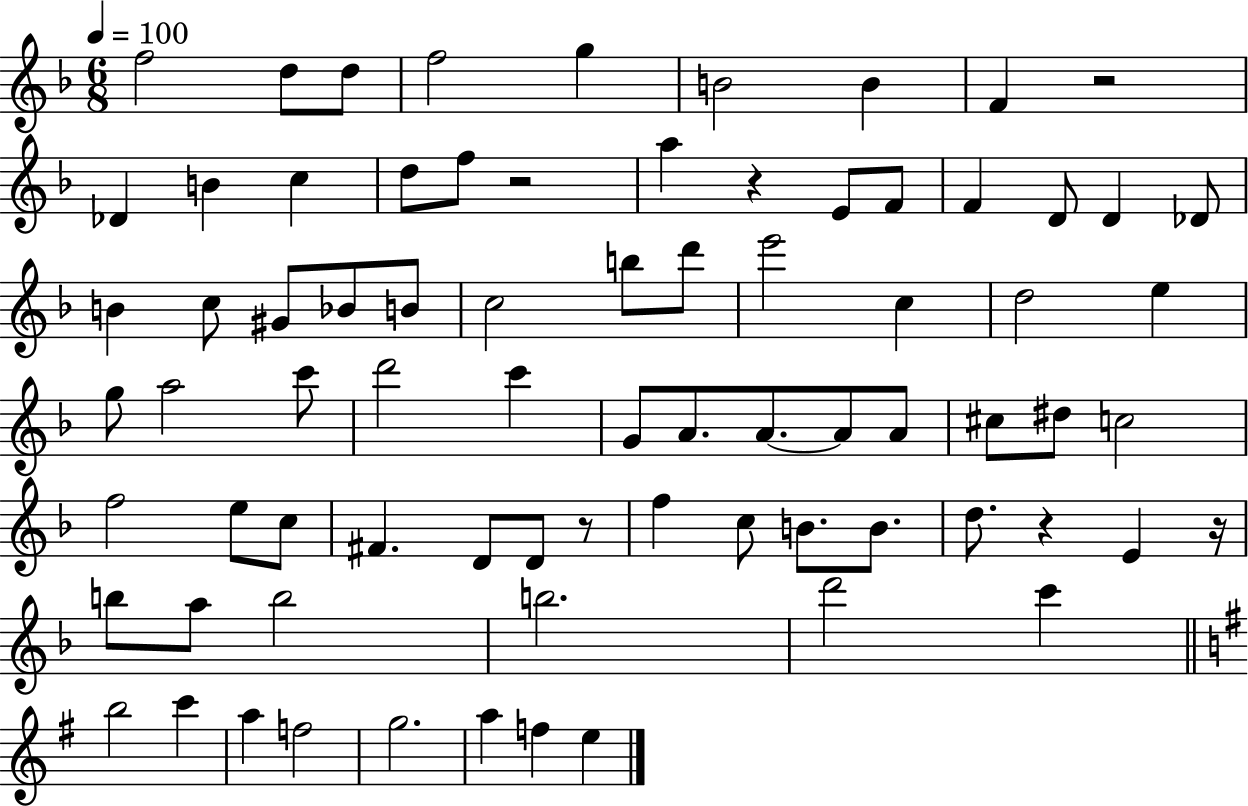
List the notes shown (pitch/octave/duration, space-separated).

F5/h D5/e D5/e F5/h G5/q B4/h B4/q F4/q R/h Db4/q B4/q C5/q D5/e F5/e R/h A5/q R/q E4/e F4/e F4/q D4/e D4/q Db4/e B4/q C5/e G#4/e Bb4/e B4/e C5/h B5/e D6/e E6/h C5/q D5/h E5/q G5/e A5/h C6/e D6/h C6/q G4/e A4/e. A4/e. A4/e A4/e C#5/e D#5/e C5/h F5/h E5/e C5/e F#4/q. D4/e D4/e R/e F5/q C5/e B4/e. B4/e. D5/e. R/q E4/q R/s B5/e A5/e B5/h B5/h. D6/h C6/q B5/h C6/q A5/q F5/h G5/h. A5/q F5/q E5/q